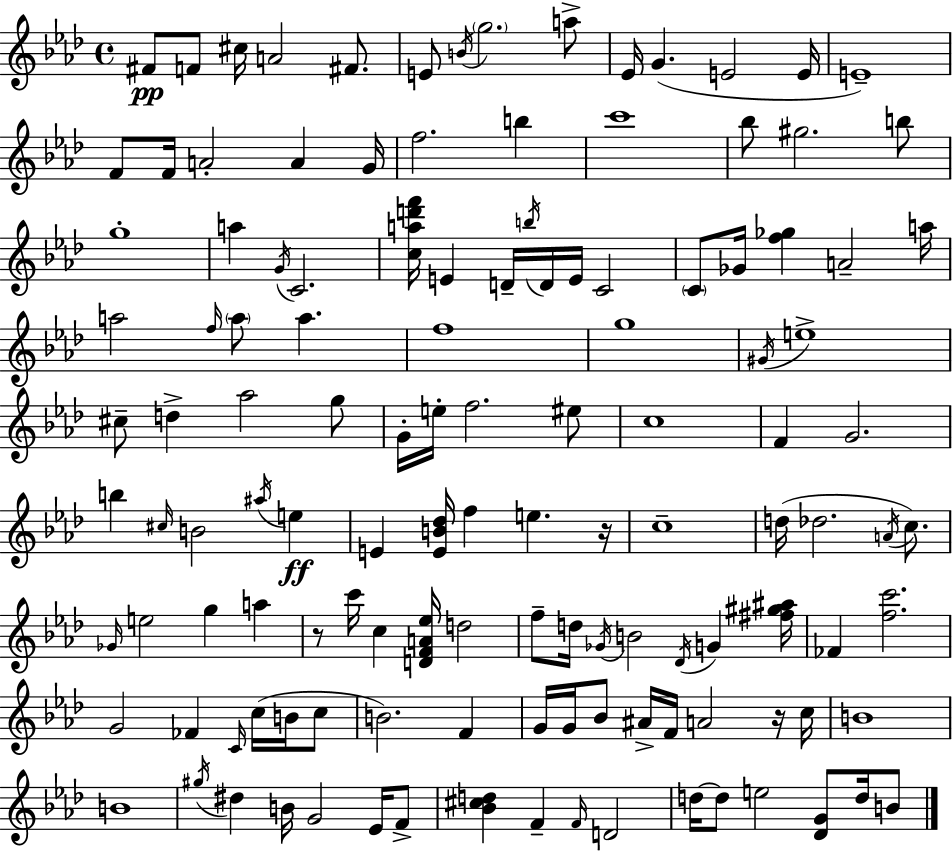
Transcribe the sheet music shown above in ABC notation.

X:1
T:
M:C
L:1/8
K:Fm
!pp!^F =F ^c/2 =A4 ^F3/2 | =E {/=B/2} g6 !accent!=a | E/2 (G3 =E4 =E/2 | !tenuto!=E8) |
F F/2 .=A4 =A2 G/2 | f6 =b2 | c'8 | b ^g6 =b |
.g8 | =a2 {/G/2} C6 | [c=a=d'f']/2 =E2 !tenuto!=D/2 {/=b/2} =D/2 =E/2 C4 | C _G/2 [f_g]2 !tenuto!=A4 =a/2 |
=a4 {f/2} =a =a3 | f8 | g8 | {/^G/2} !accent!=e8 |
!tenuto!^c !accent!=d2 a4 g | .G/2 .=e/2 f6 ^e | c8 | F2 G6 |
=b2 {^c/2} =B4 {/^a/2} !ff!=e2 | =E2 [=E=Bd]/2 f2 =e3 z/2 | !tenuto!c8 | (=d/2 _d6 {/=A/2} c3/2) |
{_G/2} =e4 =g2 =a2 | z c'/2 c2 [=DF=Ae]/2 =d4 | !tenuto!f =d/2 {/_G/2} =B4 {/_D/2} =G2 [^f^g^a]/2 | _F2 [=fc']6 |
G4 _F2 {C/2} (c/2 =B/2 c | =B6) F2 | G/2 G/2 B !accent!^A/2 F/2 =A4 z/2 c/2 | =B8 |
=B8 | {/^g/2} ^d2 =B/2 =G4 E/2 !accent!F | [B^c=d]2 !tenuto!F2 {F/2} =D4 | =d/2- =d =e4 [_DG] =d/2 =B |]